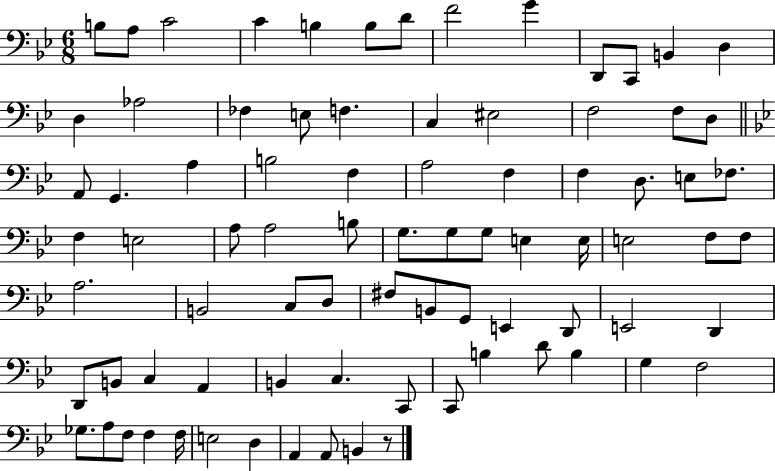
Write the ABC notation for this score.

X:1
T:
M:6/8
L:1/8
K:Bb clef=bass
=B, A, C4 | C2 =B,2 =B, D | F4 G2 | D,, C,, =B,,2 D,2 |
D,2 _A,4 | _F,2 =E, =F,3 | C,2 ^E,4 | F,4 F, D, ||
K:Bb clef=bass
A,, G,,3 A,2 | =B,4 F,2 | A,4 F,2 | F,2 D,3/2 =E, _F,3/2 |
F,2 =E,4 | A, A,4 =B, | G,3/2 G, G, =E,2 =E,/2 | =E,4 F, F, |
A,6 | =B,,4 C, D, | ^F, =B,, G,, =E,,2 D,, | =E,,4 D,,2 |
D,, =B,, C,2 A,,2 | =B,,2 C,3 C,, | C,, =B,2 D =B,2 | G,2 F,4 |
_G,3/2 A, F, F,2 F,/2 | =E,4 D,2 | A,,2 A,, =B,,2 z |]